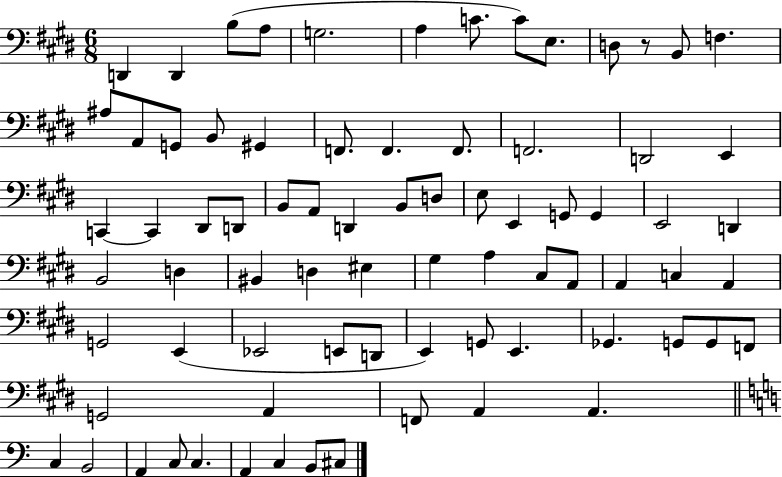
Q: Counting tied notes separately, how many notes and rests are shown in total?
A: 77